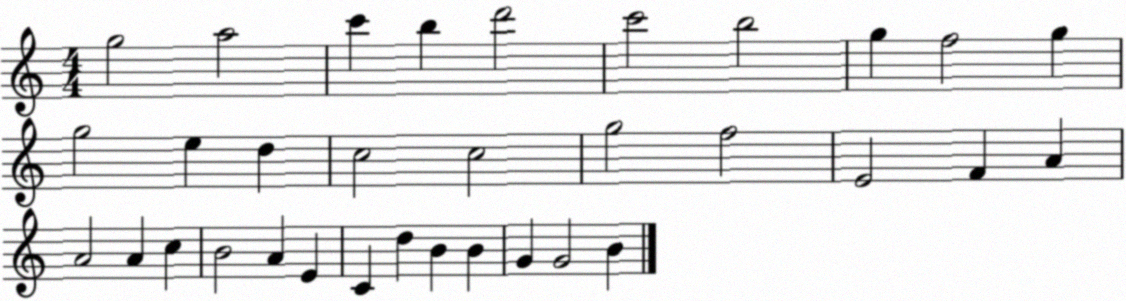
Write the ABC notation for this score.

X:1
T:
M:4/4
L:1/8
K:C
g4 a4 | c'2 b2 d'4 | c'4 b4 | g2 f4 g2 |
g4 e2 d2 | c4 c4 | g4 f4 | E4 F2 A2 |
A4 A2 c2 | B4 A2 E2 | C2 d2 B2 B2 | G2 G4 B2 |]